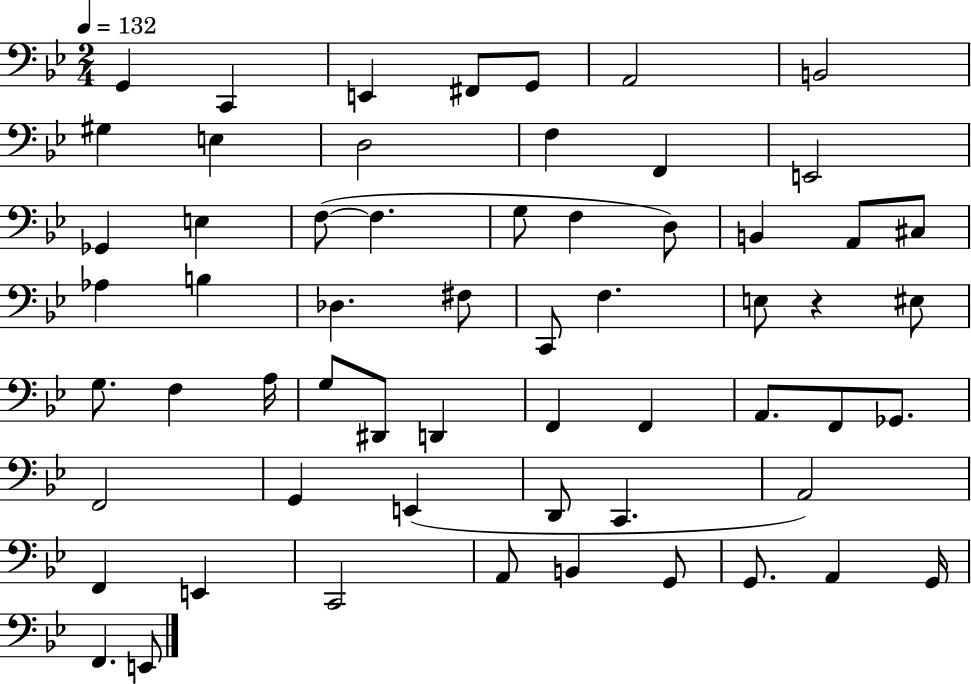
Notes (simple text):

G2/q C2/q E2/q F#2/e G2/e A2/h B2/h G#3/q E3/q D3/h F3/q F2/q E2/h Gb2/q E3/q F3/e F3/q. G3/e F3/q D3/e B2/q A2/e C#3/e Ab3/q B3/q Db3/q. F#3/e C2/e F3/q. E3/e R/q E#3/e G3/e. F3/q A3/s G3/e D#2/e D2/q F2/q F2/q A2/e. F2/e Gb2/e. F2/h G2/q E2/q D2/e C2/q. A2/h F2/q E2/q C2/h A2/e B2/q G2/e G2/e. A2/q G2/s F2/q. E2/e